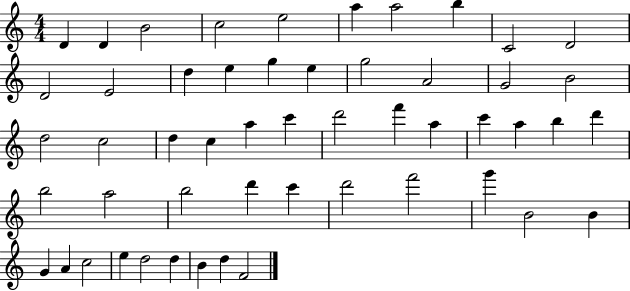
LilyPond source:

{
  \clef treble
  \numericTimeSignature
  \time 4/4
  \key c \major
  d'4 d'4 b'2 | c''2 e''2 | a''4 a''2 b''4 | c'2 d'2 | \break d'2 e'2 | d''4 e''4 g''4 e''4 | g''2 a'2 | g'2 b'2 | \break d''2 c''2 | d''4 c''4 a''4 c'''4 | d'''2 f'''4 a''4 | c'''4 a''4 b''4 d'''4 | \break b''2 a''2 | b''2 d'''4 c'''4 | d'''2 f'''2 | g'''4 b'2 b'4 | \break g'4 a'4 c''2 | e''4 d''2 d''4 | b'4 d''4 f'2 | \bar "|."
}